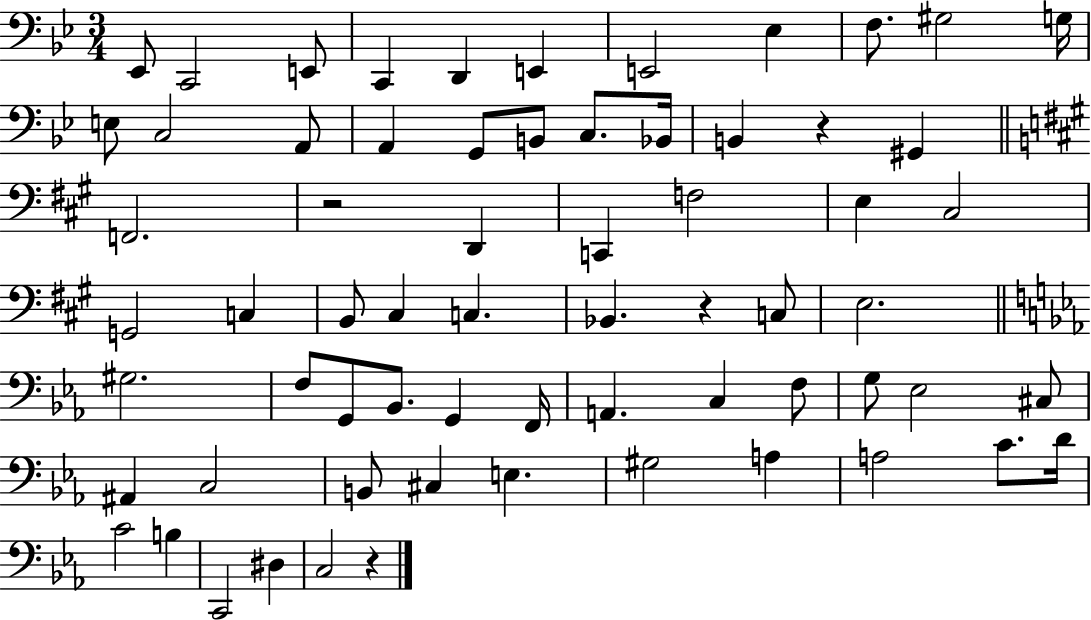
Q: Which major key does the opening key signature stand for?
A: Bb major